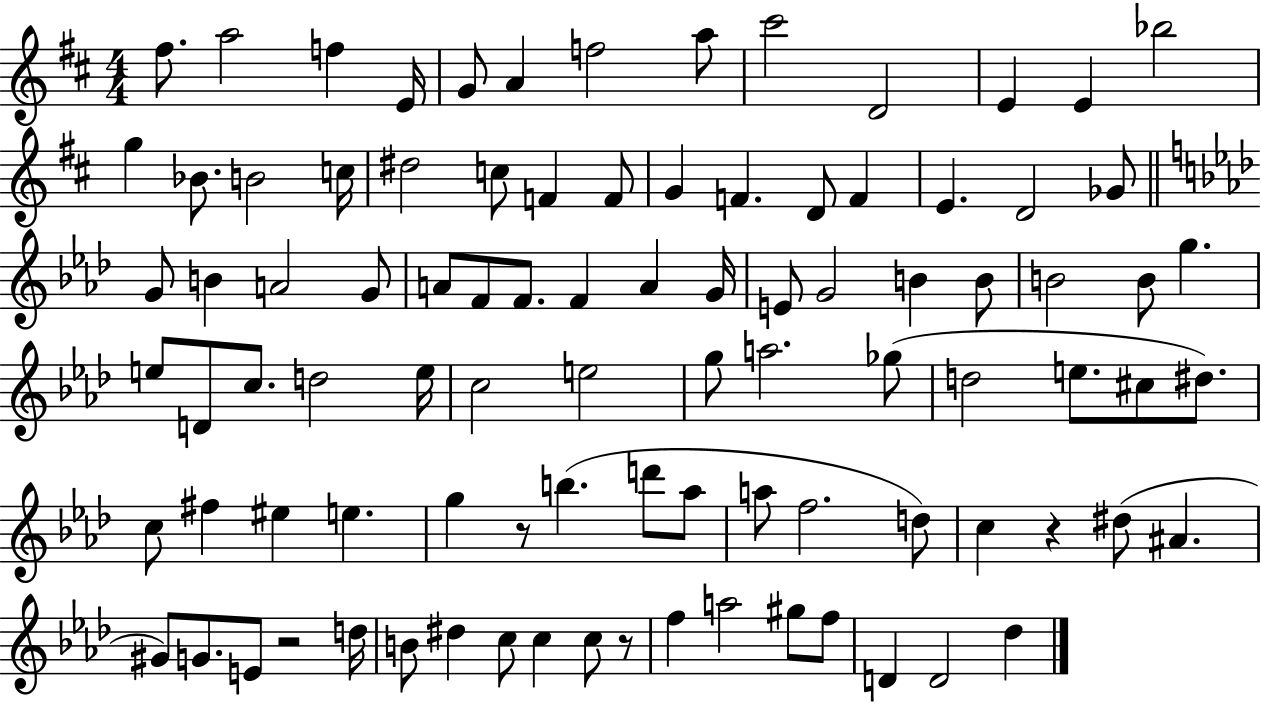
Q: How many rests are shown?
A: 4